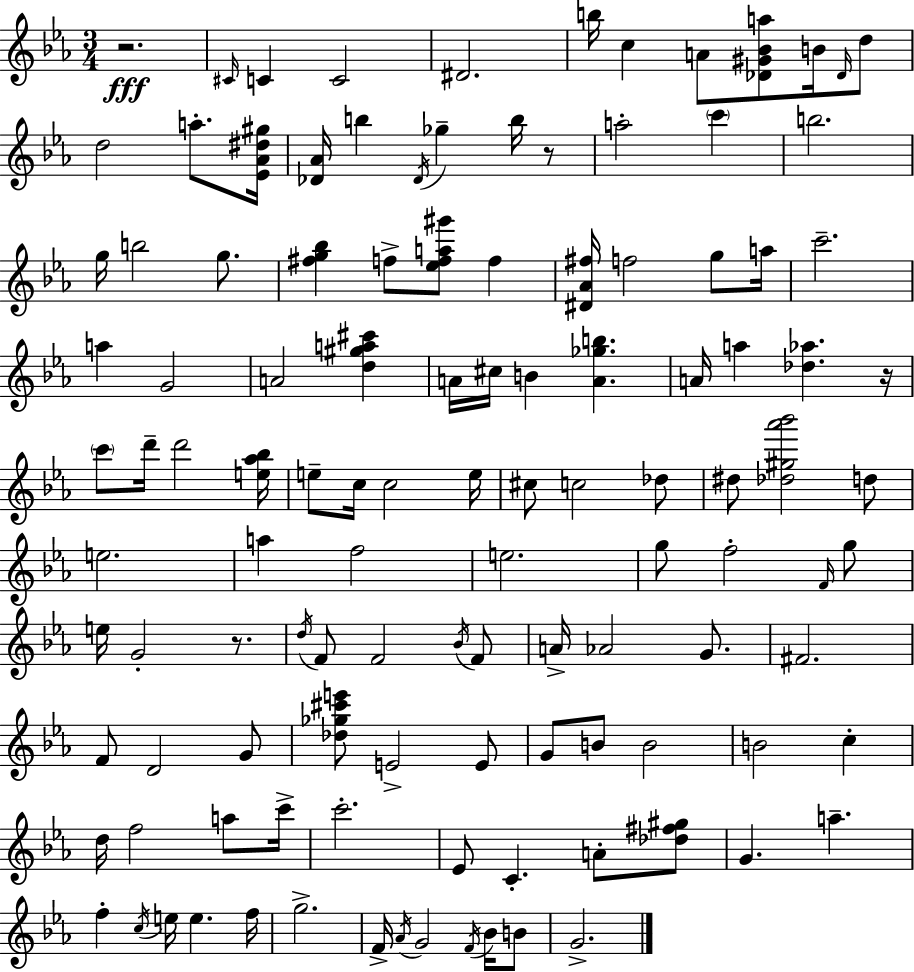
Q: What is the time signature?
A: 3/4